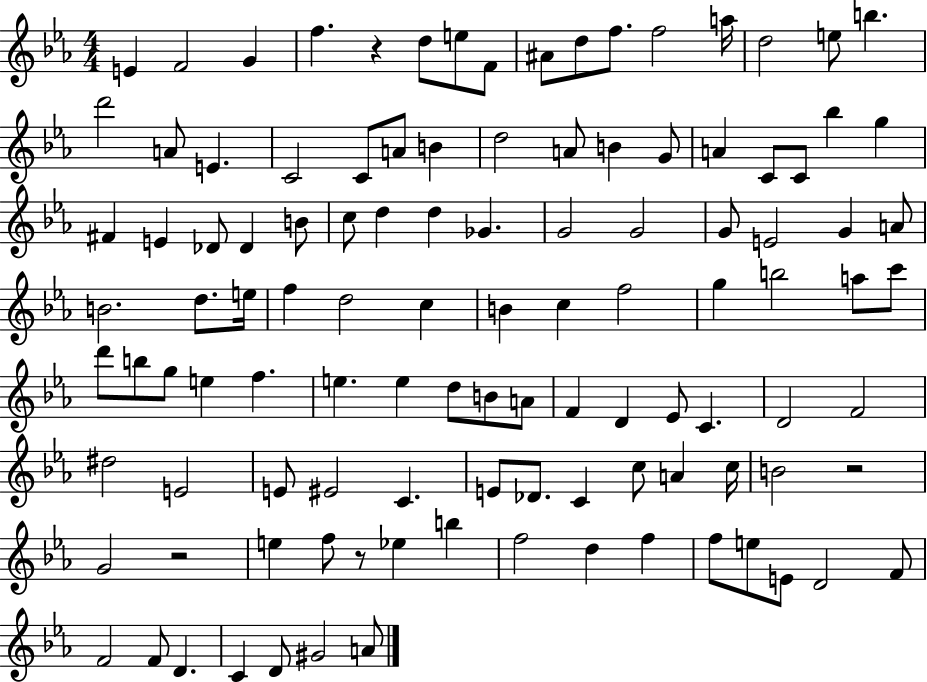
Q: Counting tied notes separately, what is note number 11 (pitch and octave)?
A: F5